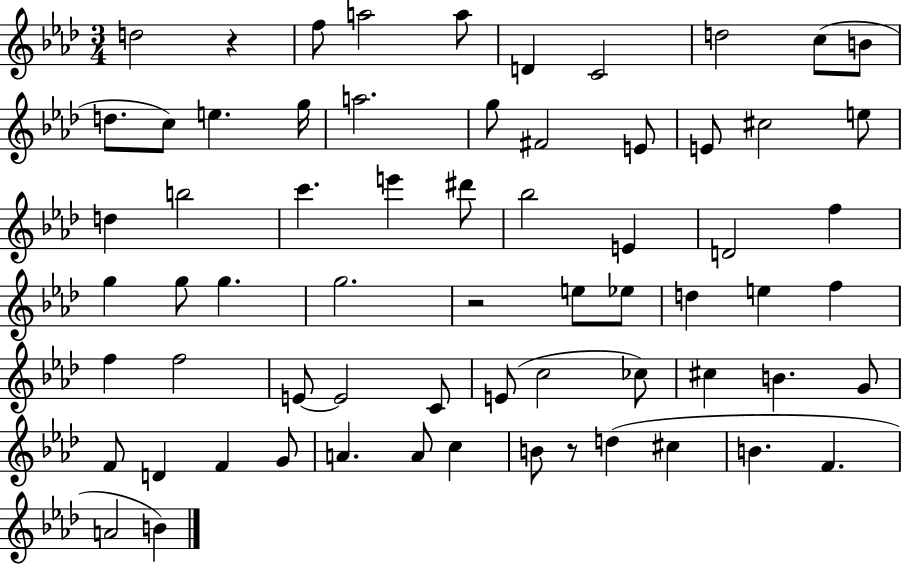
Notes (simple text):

D5/h R/q F5/e A5/h A5/e D4/q C4/h D5/h C5/e B4/e D5/e. C5/e E5/q. G5/s A5/h. G5/e F#4/h E4/e E4/e C#5/h E5/e D5/q B5/h C6/q. E6/q D#6/e Bb5/h E4/q D4/h F5/q G5/q G5/e G5/q. G5/h. R/h E5/e Eb5/e D5/q E5/q F5/q F5/q F5/h E4/e E4/h C4/e E4/e C5/h Cb5/e C#5/q B4/q. G4/e F4/e D4/q F4/q G4/e A4/q. A4/e C5/q B4/e R/e D5/q C#5/q B4/q. F4/q. A4/h B4/q